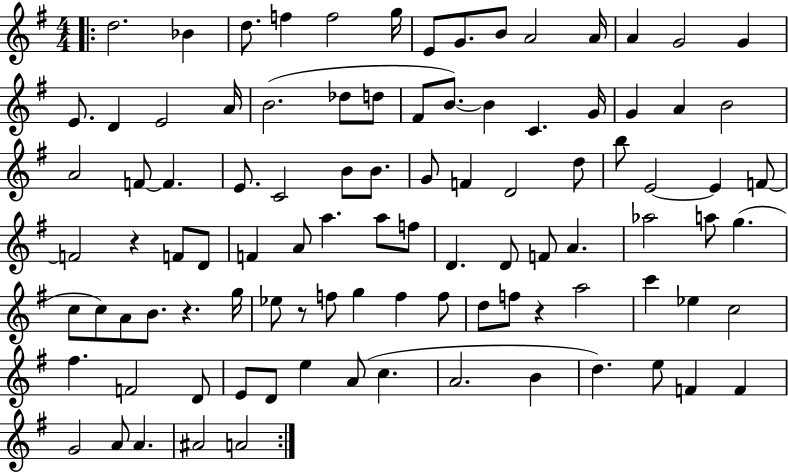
D5/h. Bb4/q D5/e. F5/q F5/h G5/s E4/e G4/e. B4/e A4/h A4/s A4/q G4/h G4/q E4/e. D4/q E4/h A4/s B4/h. Db5/e D5/e F#4/e B4/e. B4/q C4/q. G4/s G4/q A4/q B4/h A4/h F4/e F4/q. E4/e. C4/h B4/e B4/e. G4/e F4/q D4/h D5/e B5/e E4/h E4/q F4/e F4/h R/q F4/e D4/e F4/q A4/e A5/q. A5/e F5/e D4/q. D4/e F4/e A4/q. Ab5/h A5/e G5/q. C5/e C5/e A4/e B4/e. R/q. G5/s Eb5/e R/e F5/e G5/q F5/q F5/e D5/e F5/e R/q A5/h C6/q Eb5/q C5/h F#5/q. F4/h D4/e E4/e D4/e E5/q A4/e C5/q. A4/h. B4/q D5/q. E5/e F4/q F4/q G4/h A4/e A4/q. A#4/h A4/h